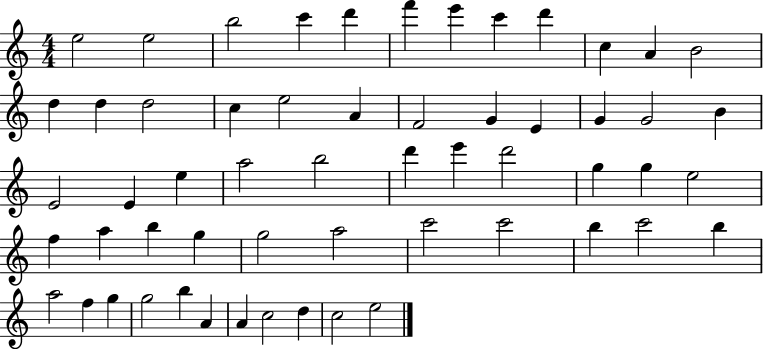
{
  \clef treble
  \numericTimeSignature
  \time 4/4
  \key c \major
  e''2 e''2 | b''2 c'''4 d'''4 | f'''4 e'''4 c'''4 d'''4 | c''4 a'4 b'2 | \break d''4 d''4 d''2 | c''4 e''2 a'4 | f'2 g'4 e'4 | g'4 g'2 b'4 | \break e'2 e'4 e''4 | a''2 b''2 | d'''4 e'''4 d'''2 | g''4 g''4 e''2 | \break f''4 a''4 b''4 g''4 | g''2 a''2 | c'''2 c'''2 | b''4 c'''2 b''4 | \break a''2 f''4 g''4 | g''2 b''4 a'4 | a'4 c''2 d''4 | c''2 e''2 | \break \bar "|."
}